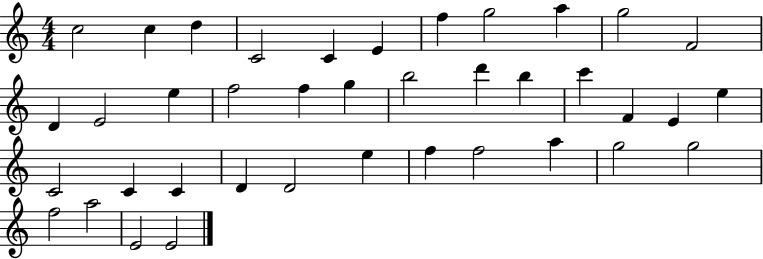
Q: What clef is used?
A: treble